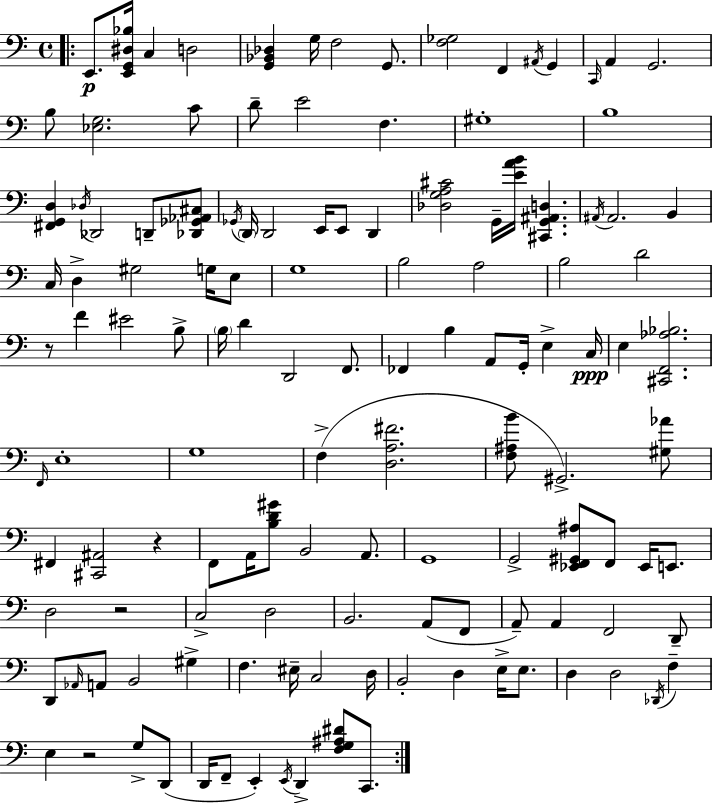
X:1
T:
M:C
L:1/8
K:C clef=bass
|: !p!E,,3/2 [E,,G,,^D,_B,]/2 C,2 =D,4 | [G,,_B,,_D,]2 G,/2 F,4 G,,3/2 | [F,_G,]4 F,,2 {/^A,,/2} =G,,2 | {C,,/2} A,,2 G,,6 |
B, [_E,G,]6 C | !tenuto!D E4 F,3 | .^G,8 | B,8 |
[^F,,G,,D,]2 {/_D,/2} _D,,4 !tenuto!=D,, [_D,,_G,,_A,,^C,] | {/_G,,/2} D,,/2 D,,4 E,,/2 E,, D,,2 | [_D,G,A,^C]4 !tenuto!G,,/2 [EAB]/2 [^C,,G,,^A,,=D,]3 | {/^A,,/2} ^A,,6 B,,2 |
C,/2 !accent!D,2 ^G,4 =G,/2 E, | G,8 | B,4 A,4 | B,4 D4 |
z F2 ^E4 !accent!B, | B,/2 D2 D,,4 F,,3/2 | _F,,2 B,2 A,, .G,,/2 !accent!E,2 !ppp!C,/2 | E,2 [^C,,F,,_A,_B,]6 |
{F,,/2} .E,8 | G,8 | (!accent!F,2 [D,A,^F]6 | [F,^A,B] !accent!^G,,6) [^G,_A] |
^F,,2 [^C,,^A,,]4 z2 | F,, A,,/2 [B,D^G] B,,4 A,,3/2 | G,,8 | !accent!G,,4 [_E,,F,,^G,,^A,] F,, _E,,/2 =E,,3/2 |
D,4 z4 | !accent!C,4 D,4 | B,,6 (A,, F,, | !tenuto!A,,) A,,2 F,,4 !tenuto!D,, |
D,, {_A,,/2} =A,, B,,4 !accent!^G,2 | F,3 !tenuto!^E,/2 C,4 D,/2 | .B,,4 D,2 !accent!E,/2 E,3/2 | D,2 D,4 {/_D,,/2} !tenuto!F,2 |
E,2 z4 !accent!G, (D,, | D,,/2 !tenuto!F,, .E,,2) {/E,,/2} !accent!D,,2 [F,G,^A,^D] C,,3/2 :|